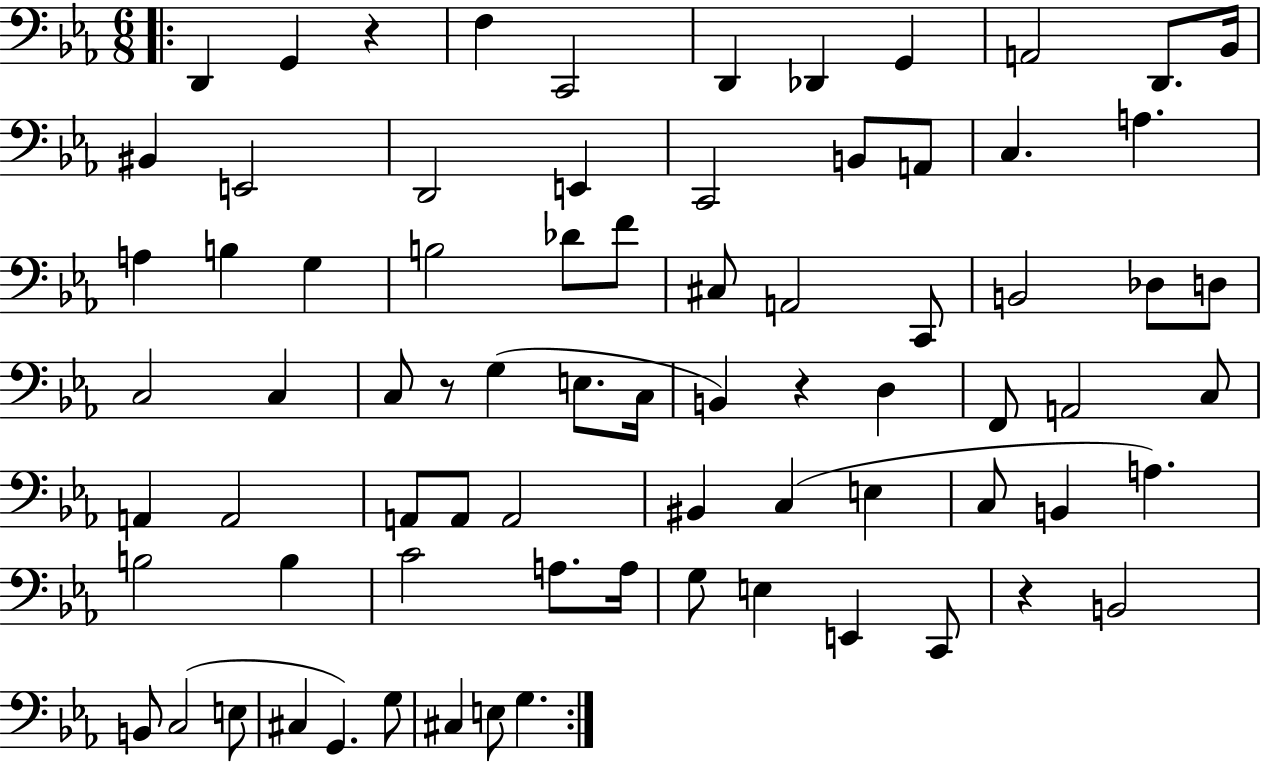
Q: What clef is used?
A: bass